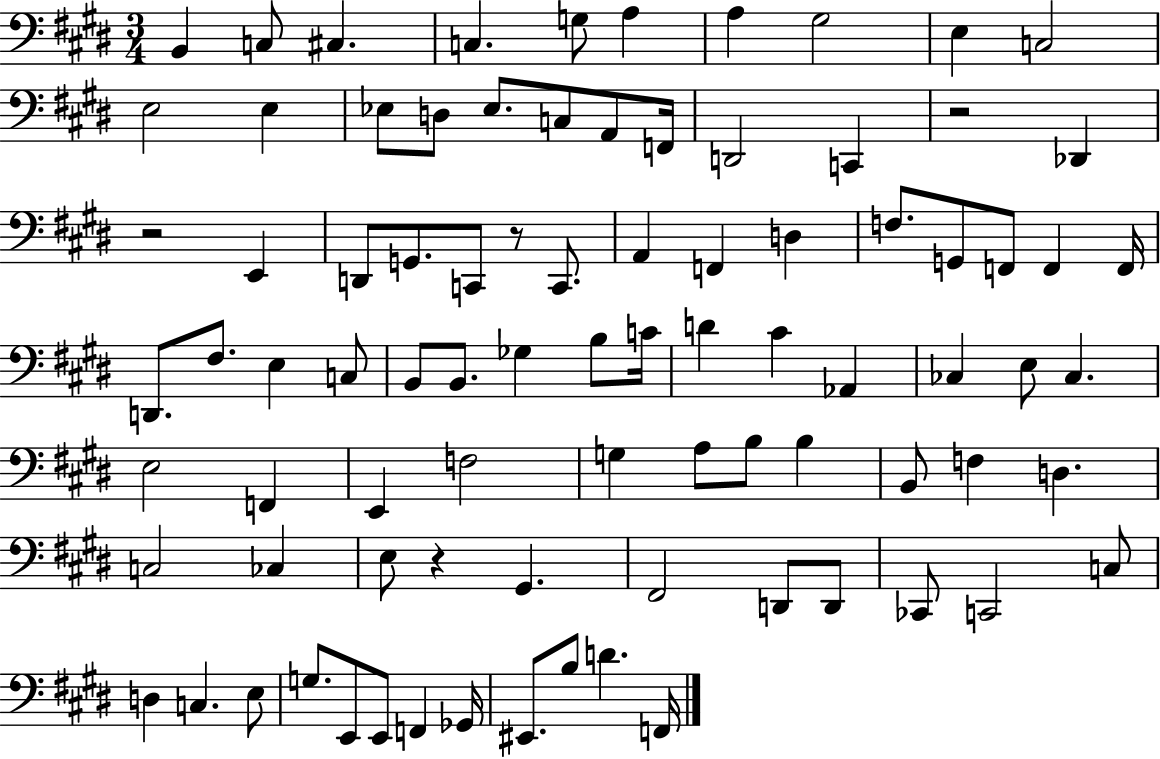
B2/q C3/e C#3/q. C3/q. G3/e A3/q A3/q G#3/h E3/q C3/h E3/h E3/q Eb3/e D3/e Eb3/e. C3/e A2/e F2/s D2/h C2/q R/h Db2/q R/h E2/q D2/e G2/e. C2/e R/e C2/e. A2/q F2/q D3/q F3/e. G2/e F2/e F2/q F2/s D2/e. F#3/e. E3/q C3/e B2/e B2/e. Gb3/q B3/e C4/s D4/q C#4/q Ab2/q Cb3/q E3/e Cb3/q. E3/h F2/q E2/q F3/h G3/q A3/e B3/e B3/q B2/e F3/q D3/q. C3/h Cb3/q E3/e R/q G#2/q. F#2/h D2/e D2/e Cb2/e C2/h C3/e D3/q C3/q. E3/e G3/e. E2/e E2/e F2/q Gb2/s E#2/e. B3/e D4/q. F2/s